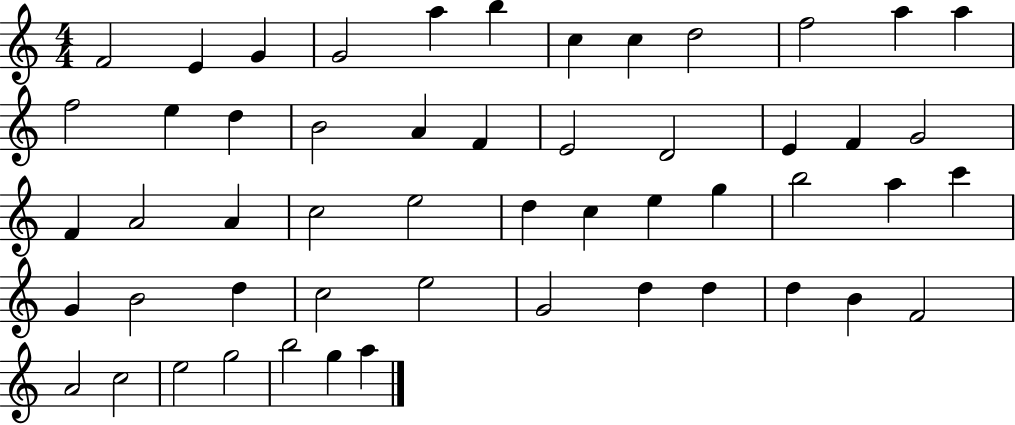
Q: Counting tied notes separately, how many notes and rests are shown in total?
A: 53